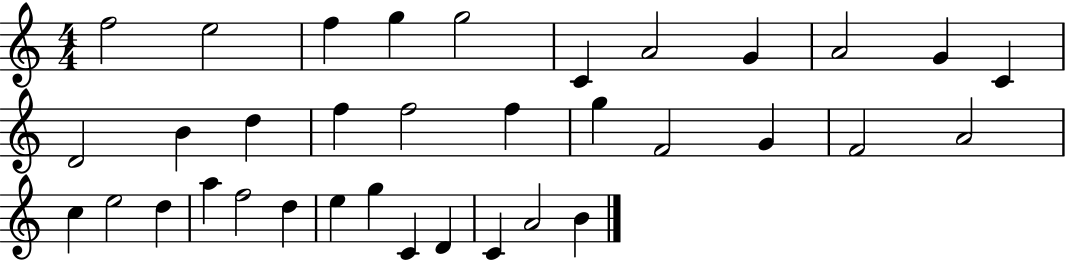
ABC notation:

X:1
T:
M:4/4
L:1/8
K:C
f4 e4 | f2 g2 g4 | C2 A4 G2 | A4 G2 C2 |
D4 B2 d2 | f2 f4 f2 | g2 F4 G2 | F4 A4 |
c2 e4 d2 | a2 f4 d2 | e2 g2 C2 D2 | C2 A4 B2 |]